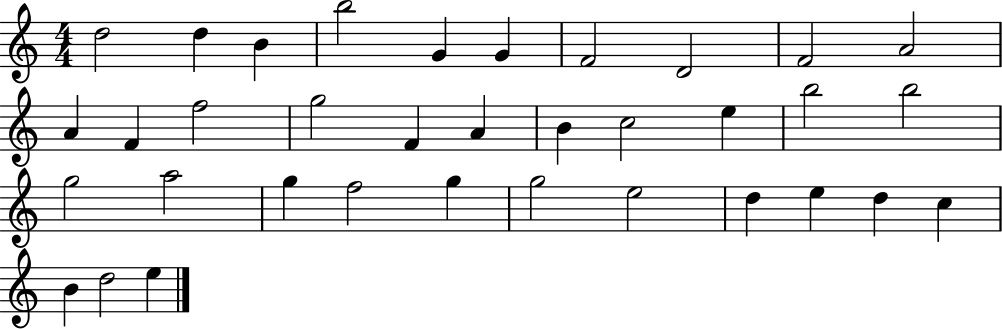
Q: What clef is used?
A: treble